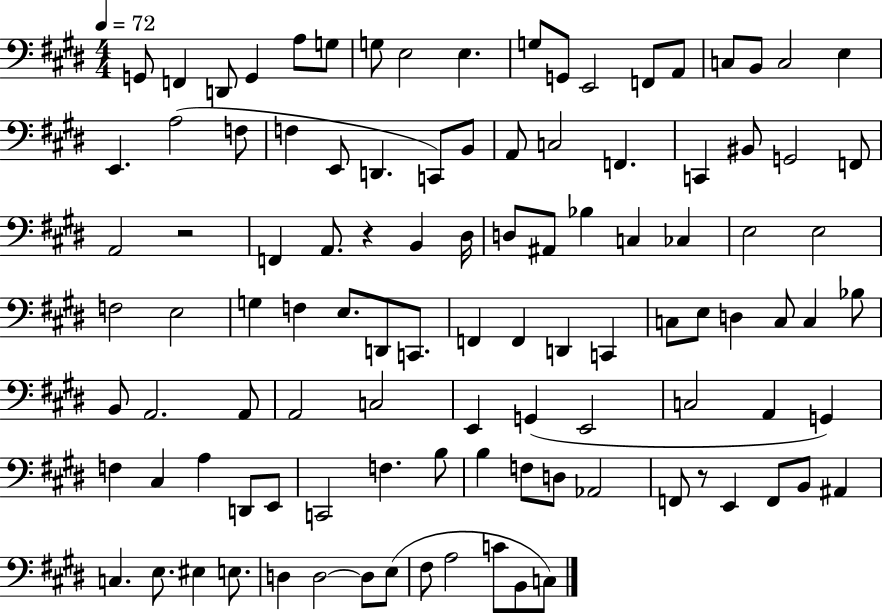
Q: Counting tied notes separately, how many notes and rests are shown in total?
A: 106